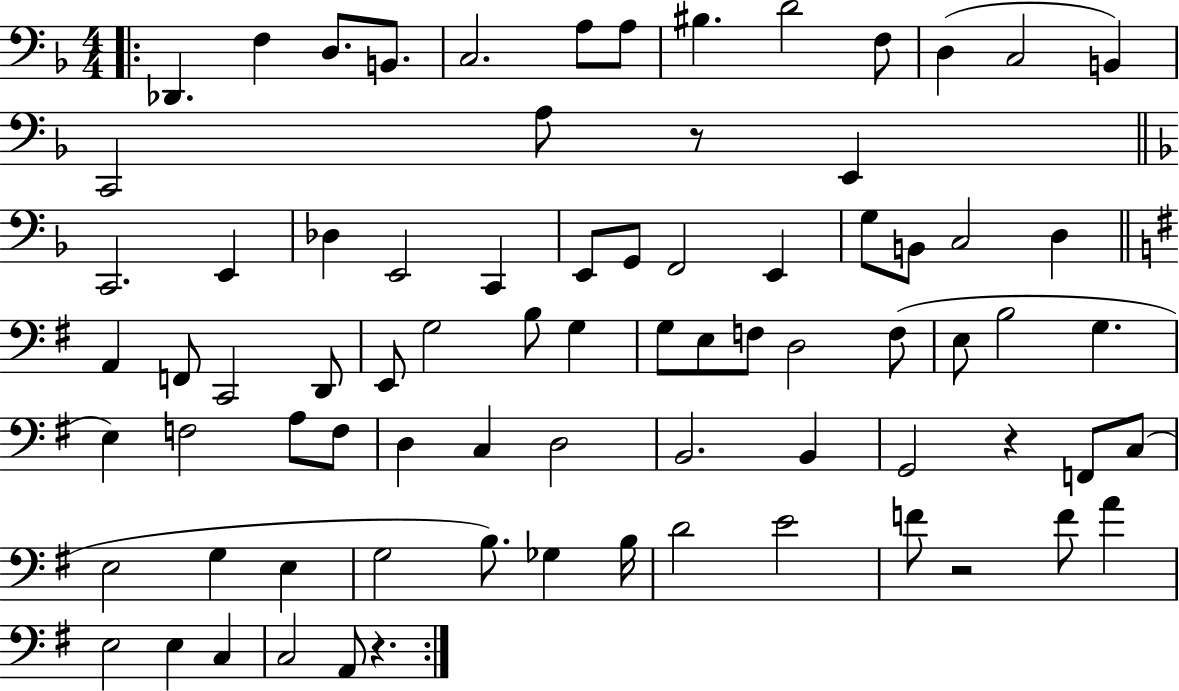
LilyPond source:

{
  \clef bass
  \numericTimeSignature
  \time 4/4
  \key f \major
  \repeat volta 2 { \bar ".|:" des,4. f4 d8. b,8. | c2. a8 a8 | bis4. d'2 f8 | d4( c2 b,4) | \break c,2 a8 r8 e,4 | \bar "||" \break \key f \major c,2. e,4 | des4 e,2 c,4 | e,8 g,8 f,2 e,4 | g8 b,8 c2 d4 | \break \bar "||" \break \key g \major a,4 f,8 c,2 d,8 | e,8 g2 b8 g4 | g8 e8 f8 d2 f8( | e8 b2 g4. | \break e4) f2 a8 f8 | d4 c4 d2 | b,2. b,4 | g,2 r4 f,8 c8( | \break e2 g4 e4 | g2 b8.) ges4 b16 | d'2 e'2 | f'8 r2 f'8 a'4 | \break e2 e4 c4 | c2 a,8 r4. | }
}